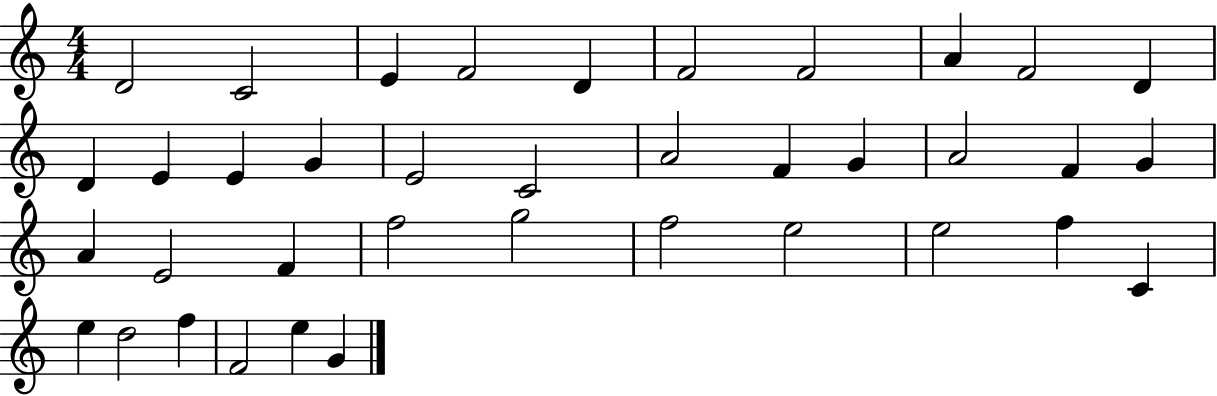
{
  \clef treble
  \numericTimeSignature
  \time 4/4
  \key c \major
  d'2 c'2 | e'4 f'2 d'4 | f'2 f'2 | a'4 f'2 d'4 | \break d'4 e'4 e'4 g'4 | e'2 c'2 | a'2 f'4 g'4 | a'2 f'4 g'4 | \break a'4 e'2 f'4 | f''2 g''2 | f''2 e''2 | e''2 f''4 c'4 | \break e''4 d''2 f''4 | f'2 e''4 g'4 | \bar "|."
}